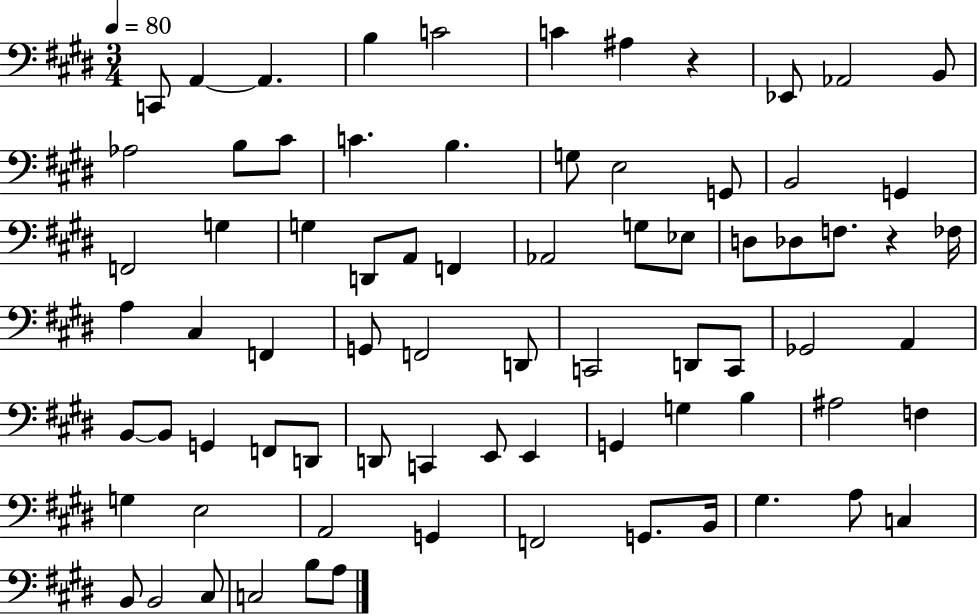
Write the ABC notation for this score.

X:1
T:
M:3/4
L:1/8
Q:1/4=80
K:E clef=bass
=C,, A,,2- A,,3 | B,2 =C4 | =C2 ^A,2 z2 | _E,, _A,,4 B,, |
_A,4 B, C | =C3 B,3 | =G, E,4 =G,, | B,,4 =G,,2 |
=F,,4 =G,2 | =G,2 =D,, A,, =F,,2 | _A,,4 =G, _E, | =D, _D, =F,3/2 z2 _F,/2 |
A,2 C,2 =F,,2 | =G,, =F,,4 =D,, | =C,,4 =D,, =C,, | _G,,4 A,,2 |
B,,- B,, =G,,2 =F,, =D,, | =D,, =C,,2 E,, E,,2 | =G,,2 =G,2 B,2 | ^A,4 =F,2 |
=G,2 E,4 | A,,4 =G,,2 | =F,,4 =G,,3/2 B,,/2 | G,3 A, =C,2 |
B,, B,,4 C, | =C,4 B, A, |]